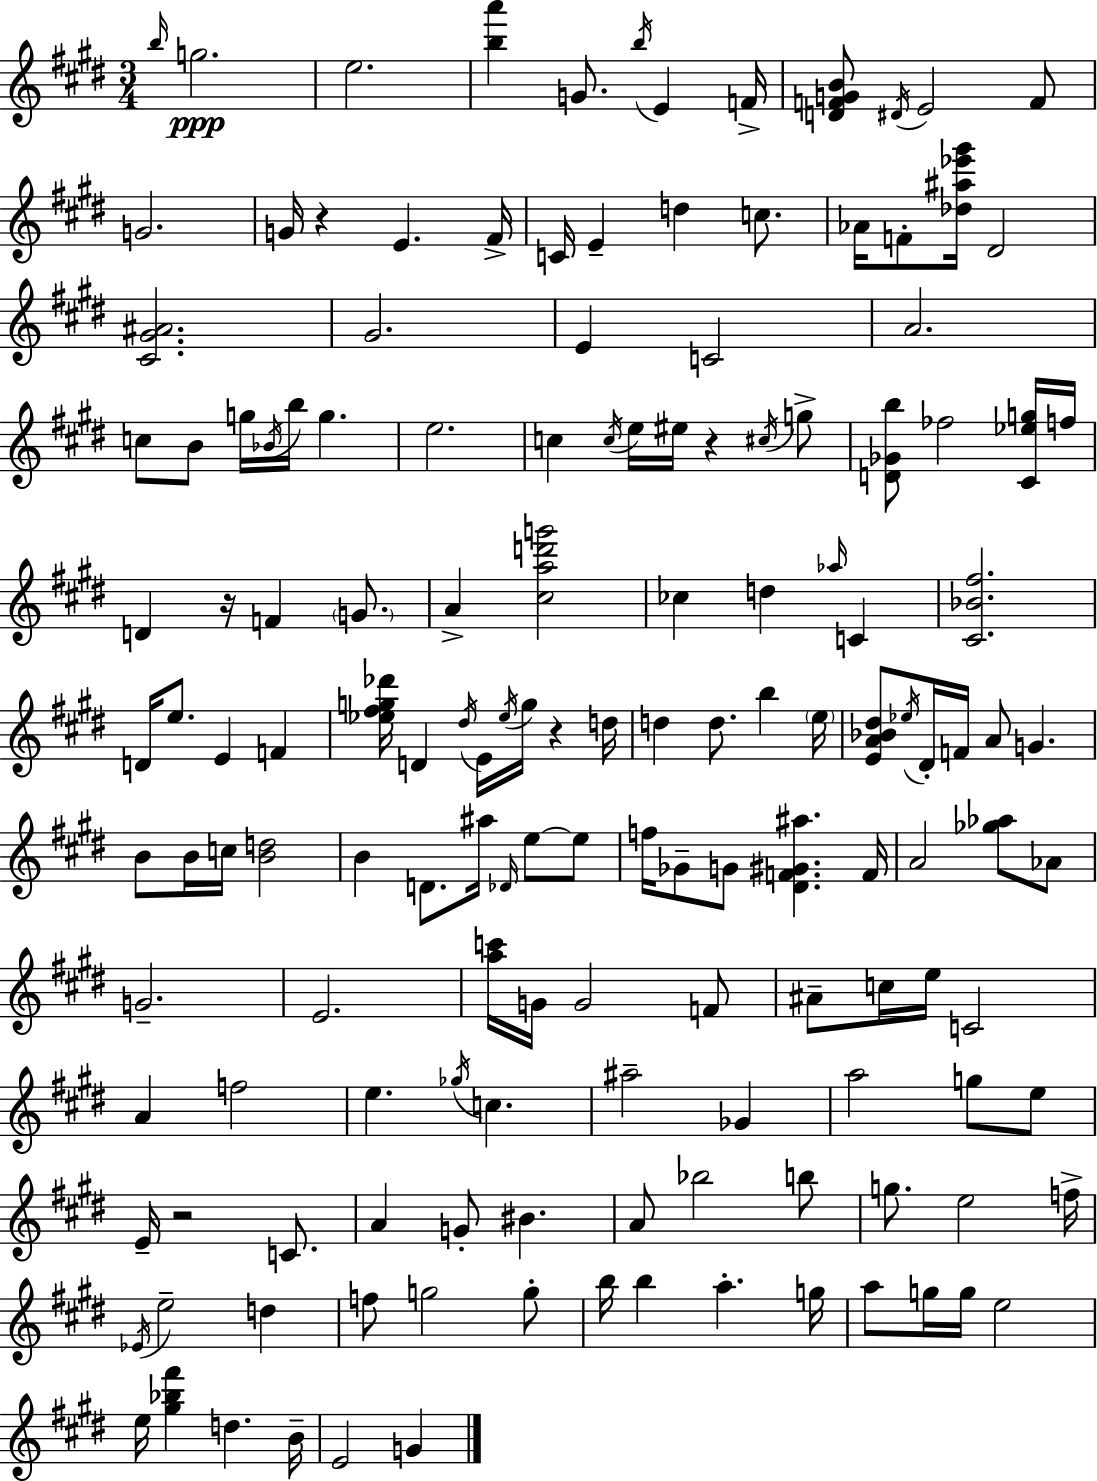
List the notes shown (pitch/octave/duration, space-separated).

{B5/s} G5/h. E5/h. [B5,A6]/q G4/e. {B5/s} E4/q F4/s [D4,F4,G4,B4]/e {D#4/s} E4/h F4/e G4/h. G4/s R/q E4/q. F#4/s C4/s E4/q D5/q C5/e. Ab4/s F4/e [Db5,A#5,Eb6,G#6]/s D#4/h [C#4,G#4,A#4]/h. G#4/h. E4/q C4/h A4/h. C5/e B4/e G5/s {Bb4/s} B5/s G5/q. E5/h. C5/q {C5/s} E5/s E#5/s R/q {C#5/s} G5/e [D4,Gb4,B5]/e Fb5/h [C#4,Eb5,G5]/s F5/s D4/q R/s F4/q G4/e. A4/q [C#5,A5,D6,G6]/h Cb5/q D5/q {Ab5/s} C4/q [C#4,Bb4,F#5]/h. D4/s E5/e. E4/q F4/q [Eb5,F#5,G5,Db6]/s D4/q {D#5/s} E4/s {Eb5/s} G5/s R/q D5/s D5/q D5/e. B5/q E5/s [E4,A4,Bb4,D#5]/e {Eb5/s} D#4/s F4/s A4/e G4/q. B4/e B4/s C5/s [B4,D5]/h B4/q D4/e. A#5/s {Db4/s} E5/e E5/e F5/s Gb4/e G4/e [D#4,F4,G#4,A#5]/q. F4/s A4/h [Gb5,Ab5]/e Ab4/e G4/h. E4/h. [A5,C6]/s G4/s G4/h F4/e A#4/e C5/s E5/s C4/h A4/q F5/h E5/q. {Gb5/s} C5/q. A#5/h Gb4/q A5/h G5/e E5/e E4/s R/h C4/e. A4/q G4/e B#4/q. A4/e Bb5/h B5/e G5/e. E5/h F5/s {Eb4/s} E5/h D5/q F5/e G5/h G5/e B5/s B5/q A5/q. G5/s A5/e G5/s G5/s E5/h E5/s [G#5,Bb5,F#6]/q D5/q. B4/s E4/h G4/q